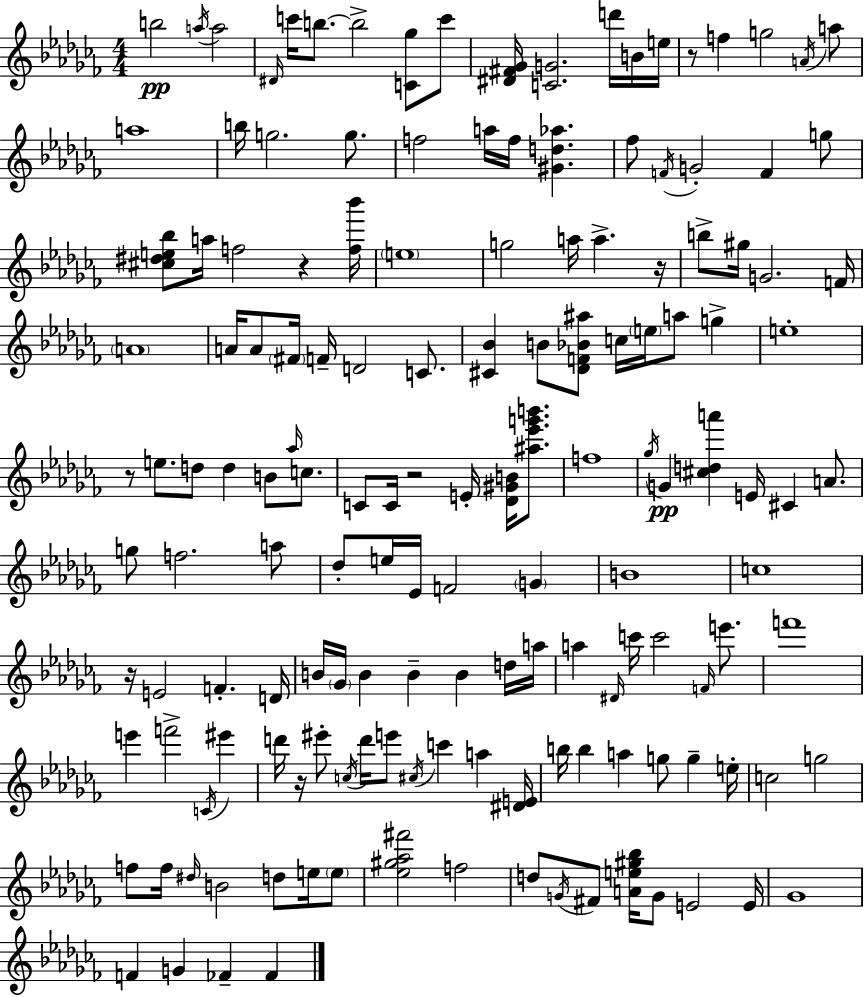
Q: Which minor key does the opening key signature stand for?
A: Ab minor